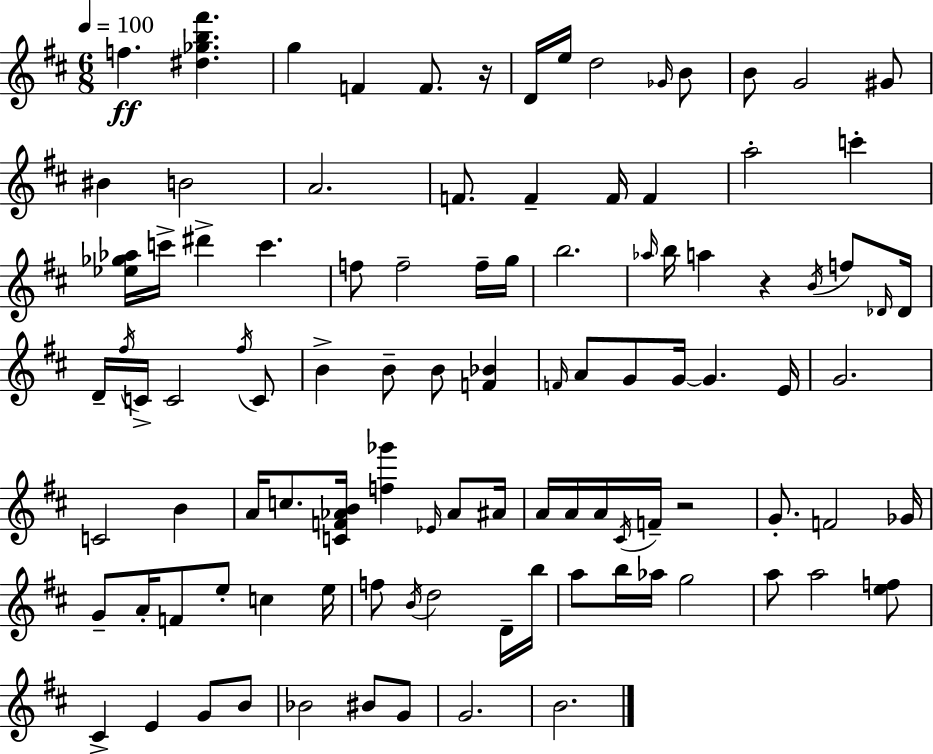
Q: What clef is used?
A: treble